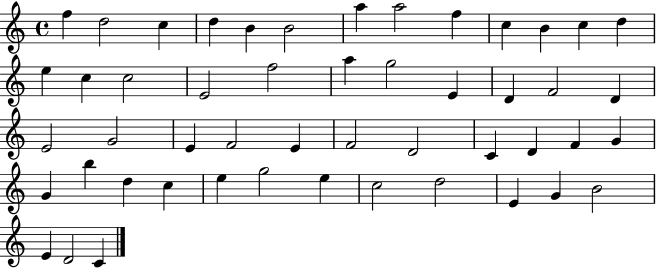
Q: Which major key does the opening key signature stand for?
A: C major